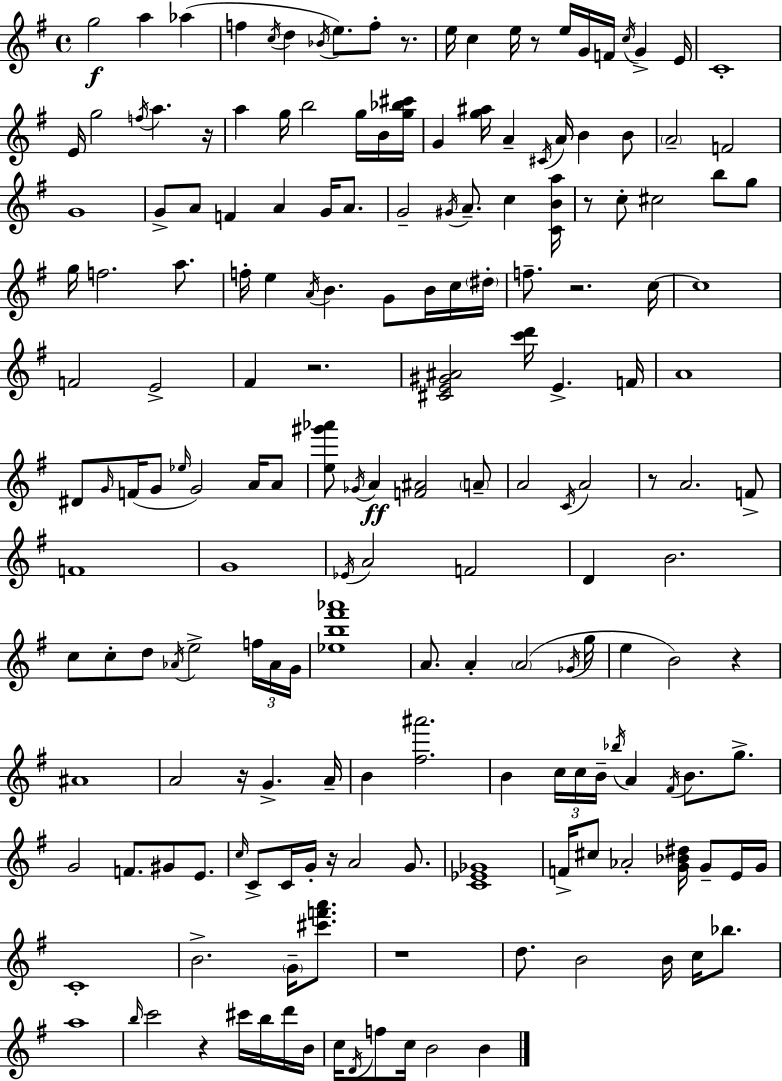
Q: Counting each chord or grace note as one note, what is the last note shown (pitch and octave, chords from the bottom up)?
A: B4